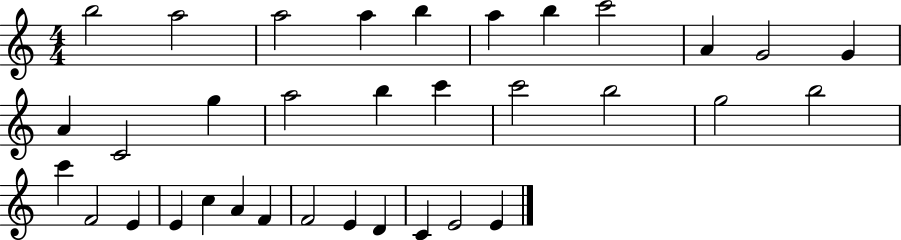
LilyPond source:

{
  \clef treble
  \numericTimeSignature
  \time 4/4
  \key c \major
  b''2 a''2 | a''2 a''4 b''4 | a''4 b''4 c'''2 | a'4 g'2 g'4 | \break a'4 c'2 g''4 | a''2 b''4 c'''4 | c'''2 b''2 | g''2 b''2 | \break c'''4 f'2 e'4 | e'4 c''4 a'4 f'4 | f'2 e'4 d'4 | c'4 e'2 e'4 | \break \bar "|."
}